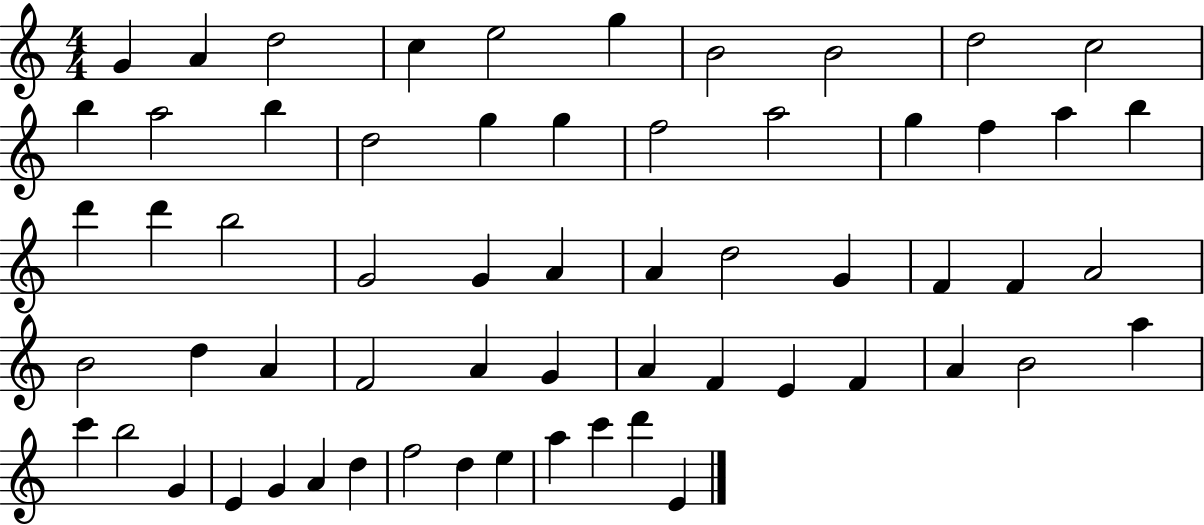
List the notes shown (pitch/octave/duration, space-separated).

G4/q A4/q D5/h C5/q E5/h G5/q B4/h B4/h D5/h C5/h B5/q A5/h B5/q D5/h G5/q G5/q F5/h A5/h G5/q F5/q A5/q B5/q D6/q D6/q B5/h G4/h G4/q A4/q A4/q D5/h G4/q F4/q F4/q A4/h B4/h D5/q A4/q F4/h A4/q G4/q A4/q F4/q E4/q F4/q A4/q B4/h A5/q C6/q B5/h G4/q E4/q G4/q A4/q D5/q F5/h D5/q E5/q A5/q C6/q D6/q E4/q